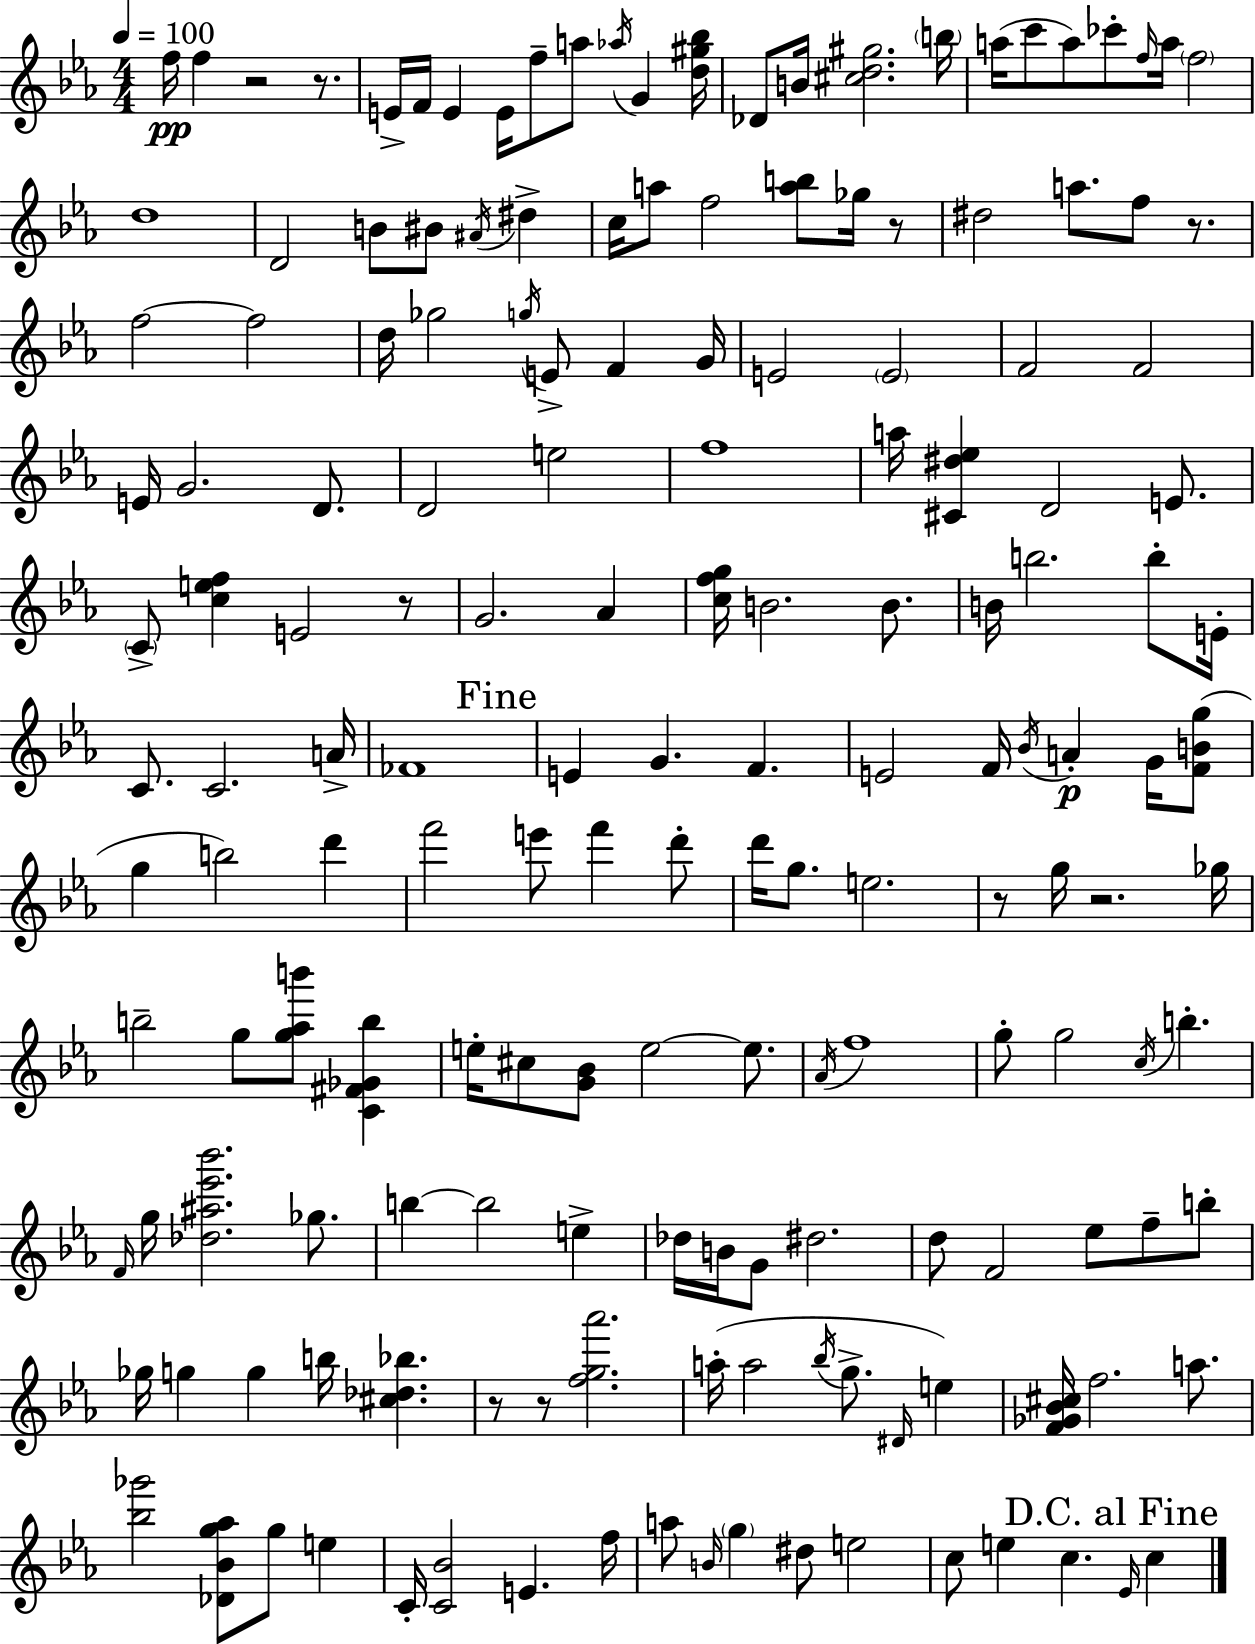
{
  \clef treble
  \numericTimeSignature
  \time 4/4
  \key c \minor
  \tempo 4 = 100
  f''16\pp f''4 r2 r8. | e'16-> f'16 e'4 e'16 f''8-- a''8 \acciaccatura { aes''16 } g'4 <d'' gis'' bes''>16 | des'8 b'16 <cis'' d'' gis''>2. \parenthesize b''16 | a''16( c'''8 a''8) ces'''8-. \grace { f''16 } a''16 \parenthesize f''2 | \break d''1 | d'2 b'8 bis'8 \acciaccatura { ais'16 } dis''4-> | c''16 a''8 f''2 <a'' b''>8 ges''16 r8 | dis''2 a''8. f''8 r8. | \break f''2~ f''2 | d''16 ges''2 \acciaccatura { g''16 } e'8-> f'4 g'16 | e'2 \parenthesize e'2 | f'2 f'2 | \break e'16 g'2. d'8. | d'2 e''2 | f''1 | a''16 <cis' dis'' ees''>4 d'2 e'8. | \break \parenthesize c'8-> <c'' e'' f''>4 e'2 r8 | g'2. aes'4 | <c'' f'' g''>16 b'2. b'8. | b'16 b''2. b''8-. e'16-. | \break c'8. c'2. a'16-> | fes'1 | \once \override Score.RehearsalMark.break-visibility = #begin-of-line-invisible \once \override Score.RehearsalMark.self-alignment-X = #RIGHT \mark "Fine" e'4 g'4. f'4. | e'2 f'16 \acciaccatura { bes'16 }\p a'4-. g'16 <f' b' g''>8( | \break g''4 b''2) d'''4 | f'''2 e'''8 f'''4 d'''8-. | d'''16 g''8. e''2. | r8 g''16 r2. ges''16 | \break b''2-- g''8 <g'' aes'' b'''>8 <c' fis' ges' b''>4 | e''16-. cis''8 <g' bes'>8 e''2~ e''8. | \acciaccatura { aes'16 } f''1 | g''8-. g''2 \acciaccatura { c''16 } b''4.-. | \break \grace { f'16 } g''16 <des'' ais'' ees''' bes'''>2. ges''8. | b''4~ b''2 e''4-> | des''16 b'16 g'8 dis''2. | d''8 f'2 ees''8 f''8-- b''8-. | \break ges''16 g''4 g''4 b''16 <cis'' des'' bes''>4. | r8 r8 <f'' g'' aes'''>2. | a''16-.( a''2 \acciaccatura { bes''16 } g''8.-> \grace { dis'16 }) e''4 | <f' ges' bes' cis''>16 f''2. a''8. | \break <bes'' ges'''>2 <des' bes' g'' aes''>8 g''8 e''4 | c'16-. <c' bes'>2 e'4. f''16 | a''8 \grace { b'16 } \parenthesize g''4 dis''8 e''2 | c''8 e''4 c''4. \grace { ees'16 } c''4 | \break \once \override Score.RehearsalMark.break-visibility = #begin-of-line-invisible \once \override Score.RehearsalMark.self-alignment-X = #RIGHT \mark "D.C. al Fine" \bar "|."
}